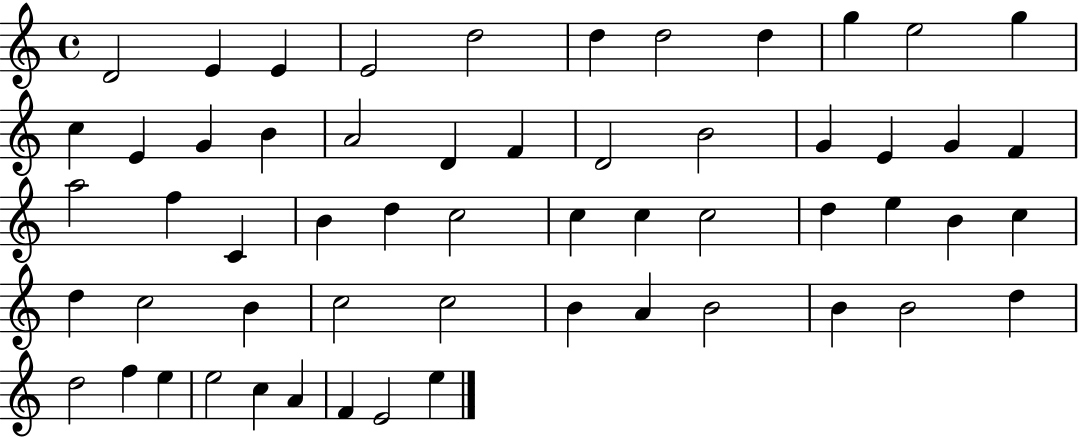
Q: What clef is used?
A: treble